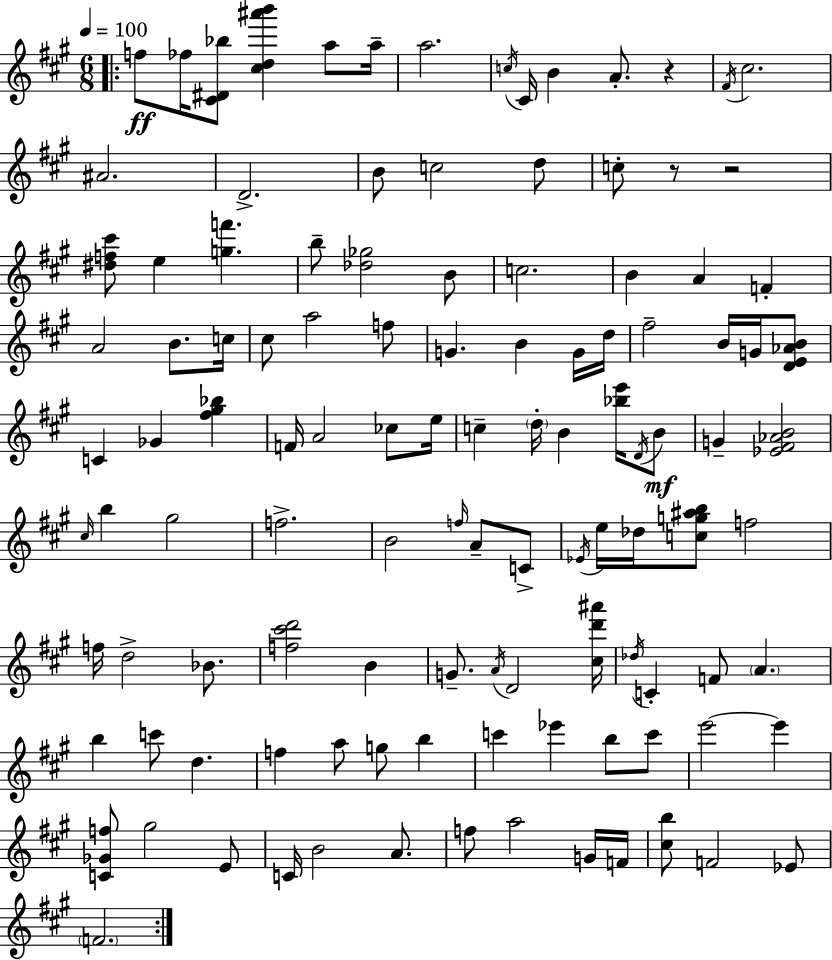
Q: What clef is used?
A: treble